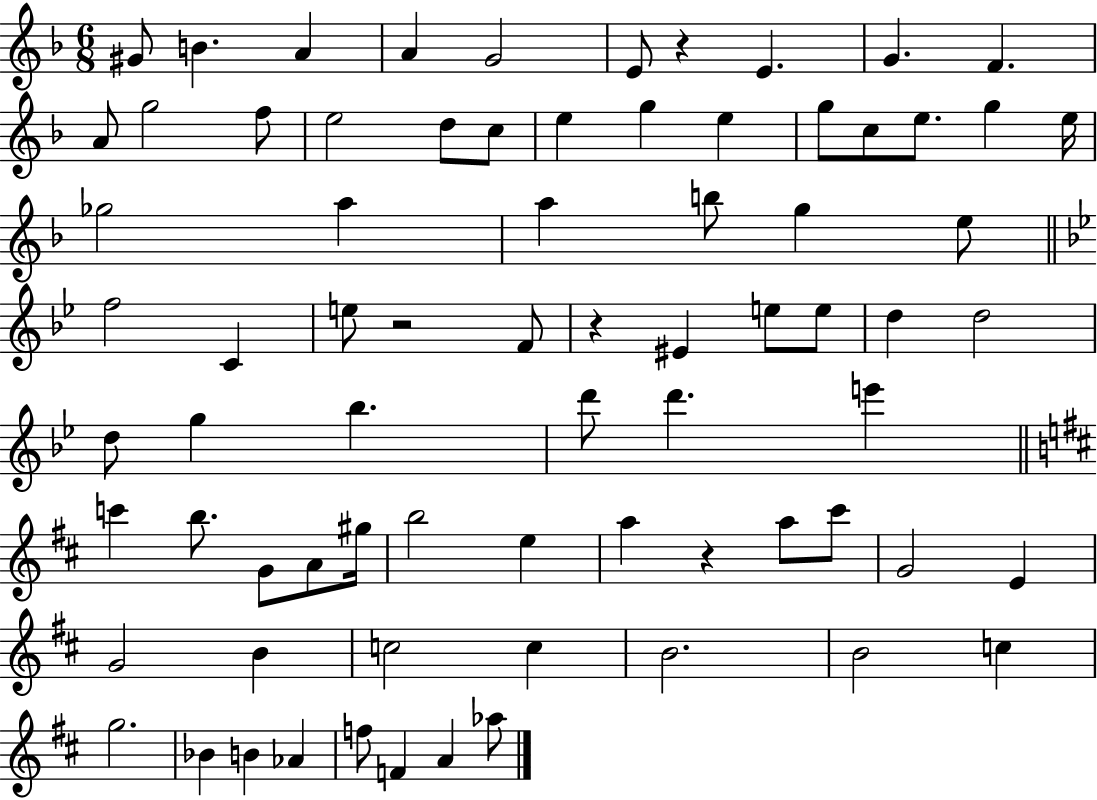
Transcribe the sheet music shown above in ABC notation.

X:1
T:
M:6/8
L:1/8
K:F
^G =B3 A2 | A2 G4 | E z2 E3 | G3 F3 |
A g4 f | e4 d c | e2 g2 e2 | g c e3/2 g2 e/2 |
_g4 a2 | a2 =b g2 e ||
K:Bb
f4 C2 | =e z4 F | z2 ^E2 =e =e | d2 d4 |
d g2 b3 | d' d'3 =e'2 ||
K:Bm
=c'2 b3/2 G A ^g/2 | b4 e2 | a2 z2 a c' | G4 E2 |
G4 B2 | =c4 =c2 | B6 | B4 =c2 |
g6 | _B2 =B2 _A2 | =f =F2 A2 _a |]